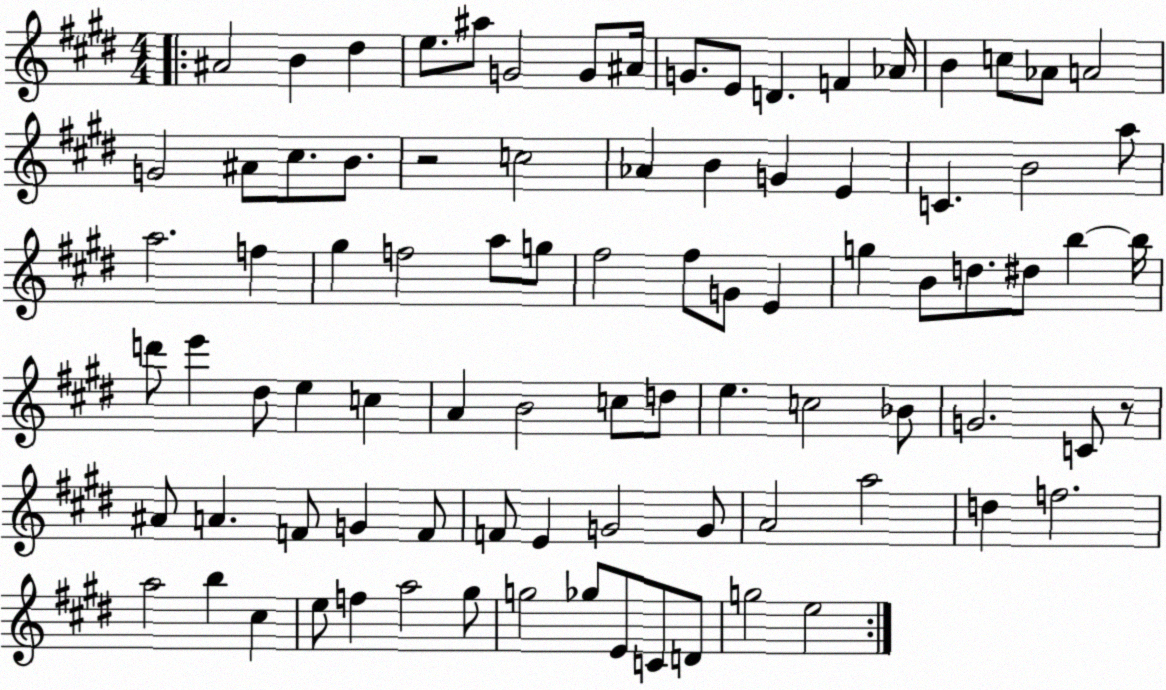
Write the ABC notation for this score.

X:1
T:
M:4/4
L:1/8
K:E
|: ^A4 B2 d2 | e3/2 ^a =G4 =G ^A/2 | =G3/2 E =D3 =F2 _A/2 | B2 =c _A =A4 |
=G4 ^A c3/2 B3/2 | z4 =c4 | _A2 B2 =G2 E2 | =C3 B4 a |
a6 =f2 | g2 =f4 a =g | f4 f =G E2 | =g2 B =d3/2 ^d b2- b/2 |
=d' e'2 ^d e2 =c2 | A2 B4 =c =d | e3 =c4 _B | =G6 =C z |
^A =A3 =F =G2 =F | =F E2 =G4 =G | A4 a4 | =d2 =f6 |
a4 b2 c2 | e =f2 a4 g | =g4 _g E =C =D | =g4 e4 :|